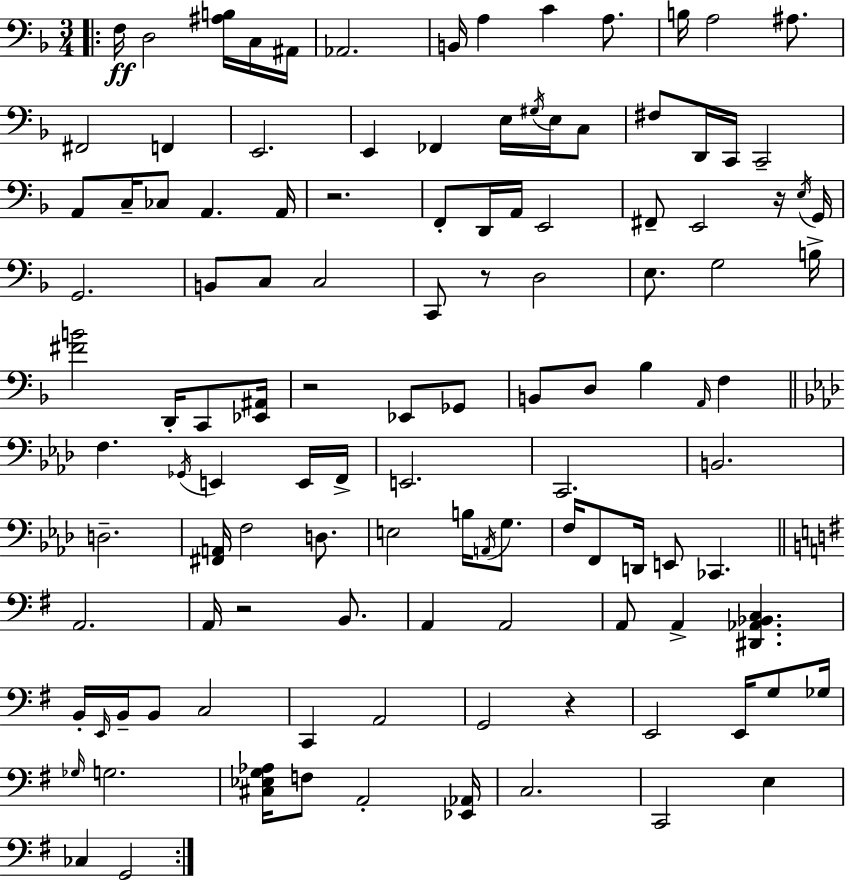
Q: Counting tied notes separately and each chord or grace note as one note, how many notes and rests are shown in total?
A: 117